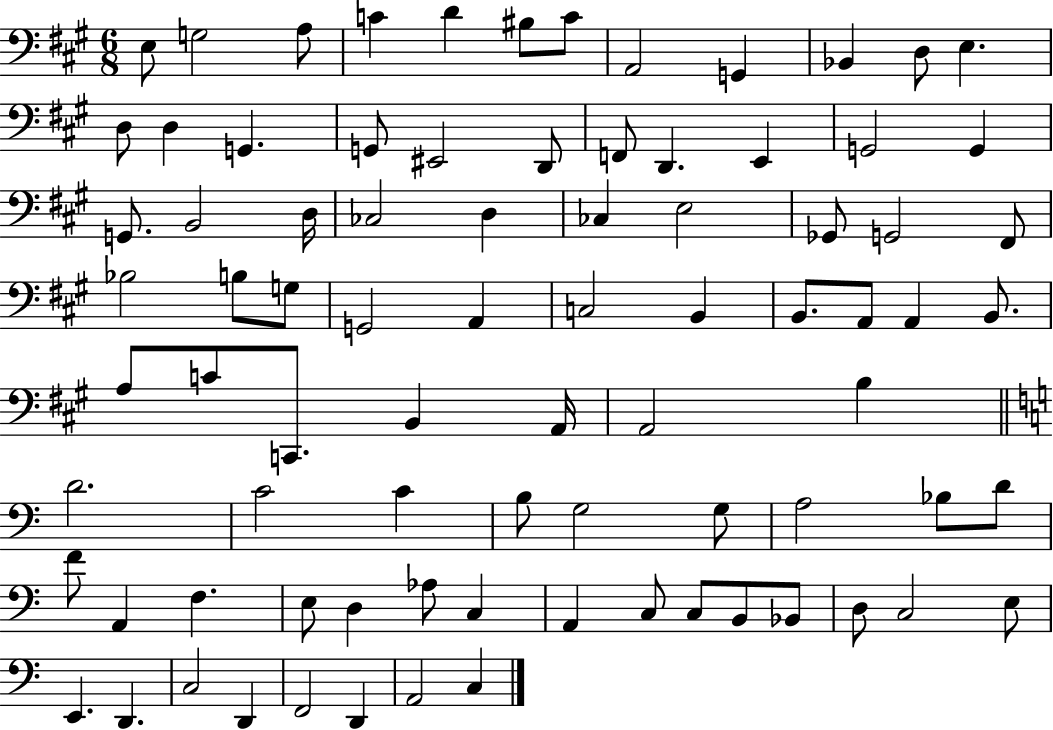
E3/e G3/h A3/e C4/q D4/q B#3/e C4/e A2/h G2/q Bb2/q D3/e E3/q. D3/e D3/q G2/q. G2/e E#2/h D2/e F2/e D2/q. E2/q G2/h G2/q G2/e. B2/h D3/s Cb3/h D3/q Cb3/q E3/h Gb2/e G2/h F#2/e Bb3/h B3/e G3/e G2/h A2/q C3/h B2/q B2/e. A2/e A2/q B2/e. A3/e C4/e C2/e. B2/q A2/s A2/h B3/q D4/h. C4/h C4/q B3/e G3/h G3/e A3/h Bb3/e D4/e F4/e A2/q F3/q. E3/e D3/q Ab3/e C3/q A2/q C3/e C3/e B2/e Bb2/e D3/e C3/h E3/e E2/q. D2/q. C3/h D2/q F2/h D2/q A2/h C3/q